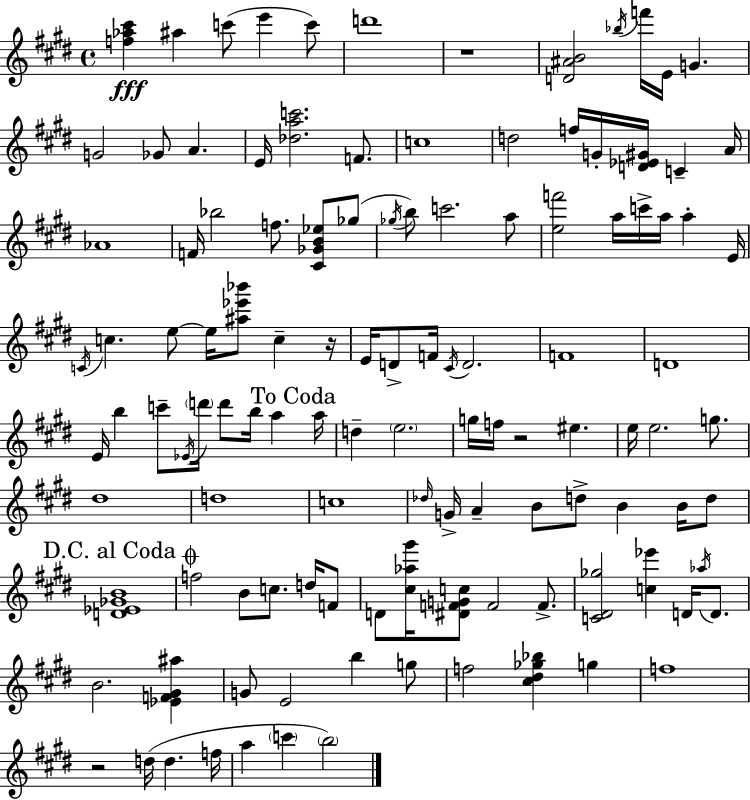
X:1
T:
M:C
L:1/8
K:E
!fff![=f_ac']2 ^a2 (=c' e'2 =c') | =d'8 | z8 | [=D^AB]4 {/_b/2} =f'/2 E/2 =G3 |
=G4 _G A3 | E/2 [_da=c']6 =F3/2 | =c8 | =d4 =f/2 .=G/2 [=D_E^G]/2 !tenuto!=C2 A/2 |
_A8 | =F/2 _b4 =f3/2 [C_G=B_e] (_g | {/_g/2} b) =c'6 a | [e=f']4 a/2 !accent!=c'/2 a/2 .a2 E/2 |
{/=C/2} =c3 e- e/2 [^a_e'_b'] !tenuto!=c2 z/2 | E/2 !accent!=D =F/2 {/C/2} =D6 | =F8 | =D8 |
E/2 b2 !tenuto!=c' {/_E/2} =d'/2 =d' b/2 a2 a/2 "^To Coda"| !tenuto!=d2 e6 | =g/2 =f/2 z4 ^e3 | e/2 e6 =g3/2 |
d8 | =d8 | =c8 | {_d/2} !accent!=G/2 !tenuto!A2 B !accent!=d B2 B/2 =d |
[=D_E_GB]8 "^D.C. al Coda"| !coda!=f4 B =c3/2 =d/2 =F | =D [c_ag']/2 [^D=F=G=c] =F4 !accent!=F3/2 | [=CD_g]4 [=c_e']2 =D/2 {/_a/2} =D3/2 |
B6 [_E=FG^a]2 | =G E4 b2 =g | =f4 [cd_g_b]2 =g2 | =f8 |
z4 (=d/2 =d3 =f/2 | a2 =c'2 b4) |]